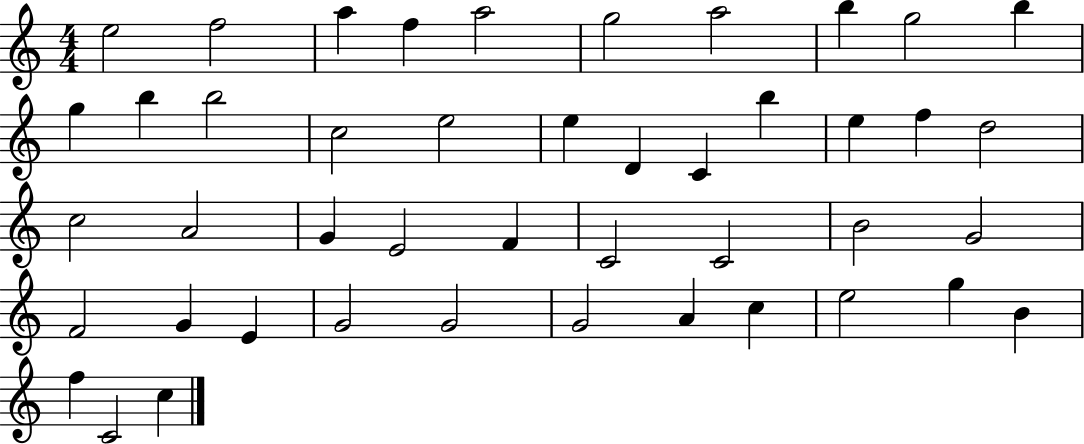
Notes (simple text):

E5/h F5/h A5/q F5/q A5/h G5/h A5/h B5/q G5/h B5/q G5/q B5/q B5/h C5/h E5/h E5/q D4/q C4/q B5/q E5/q F5/q D5/h C5/h A4/h G4/q E4/h F4/q C4/h C4/h B4/h G4/h F4/h G4/q E4/q G4/h G4/h G4/h A4/q C5/q E5/h G5/q B4/q F5/q C4/h C5/q